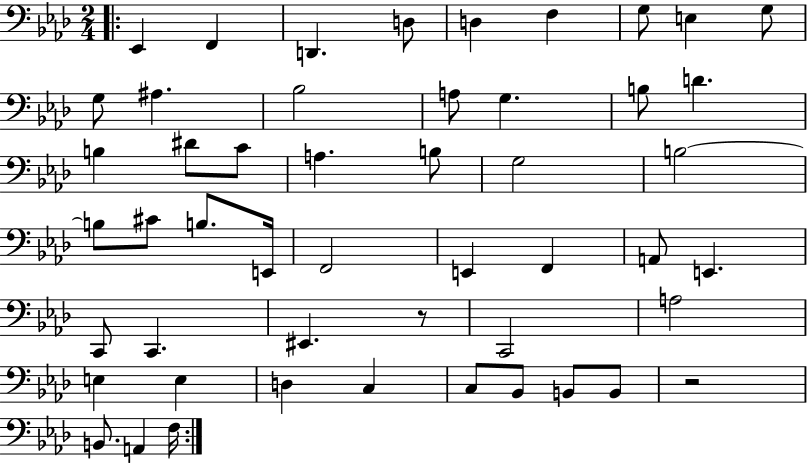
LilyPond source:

{
  \clef bass
  \numericTimeSignature
  \time 2/4
  \key aes \major
  \repeat volta 2 { \bar ".|:" ees,4 f,4 | d,4. d8 | d4 f4 | g8 e4 g8 | \break g8 ais4. | bes2 | a8 g4. | b8 d'4. | \break b4 dis'8 c'8 | a4. b8 | g2 | b2~ | \break b8 cis'8 b8. e,16 | f,2 | e,4 f,4 | a,8 e,4. | \break c,8 c,4. | eis,4. r8 | c,2 | a2 | \break e4 e4 | d4 c4 | c8 bes,8 b,8 b,8 | r2 | \break b,8. a,4 f16 | }
}